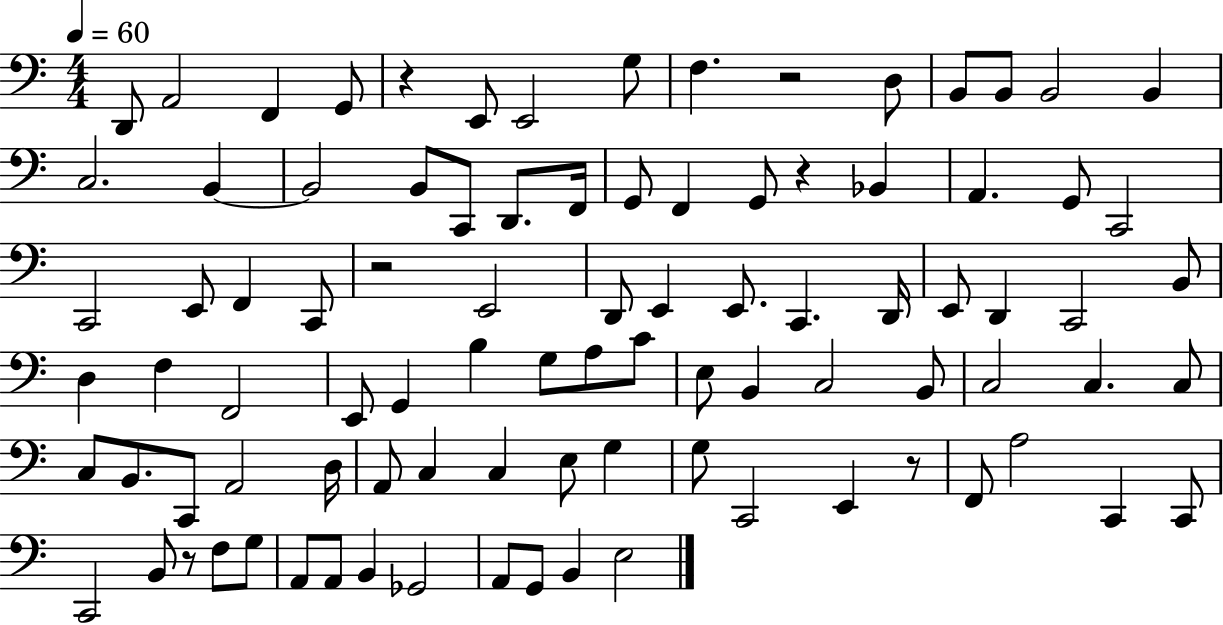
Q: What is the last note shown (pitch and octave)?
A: E3